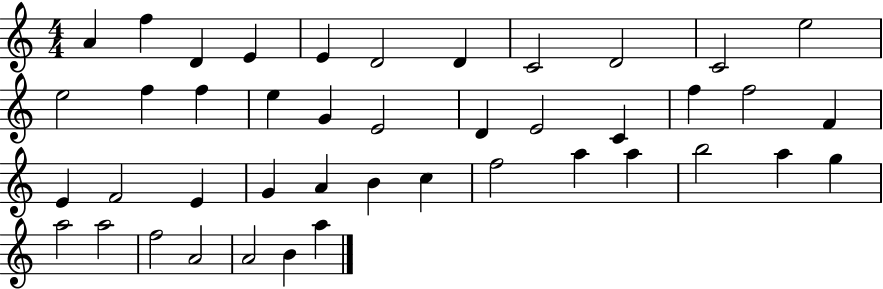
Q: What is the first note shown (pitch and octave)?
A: A4